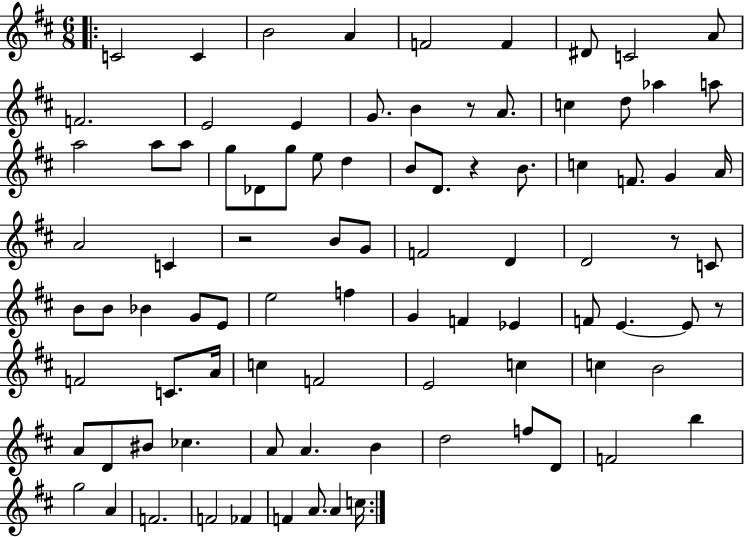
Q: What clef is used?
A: treble